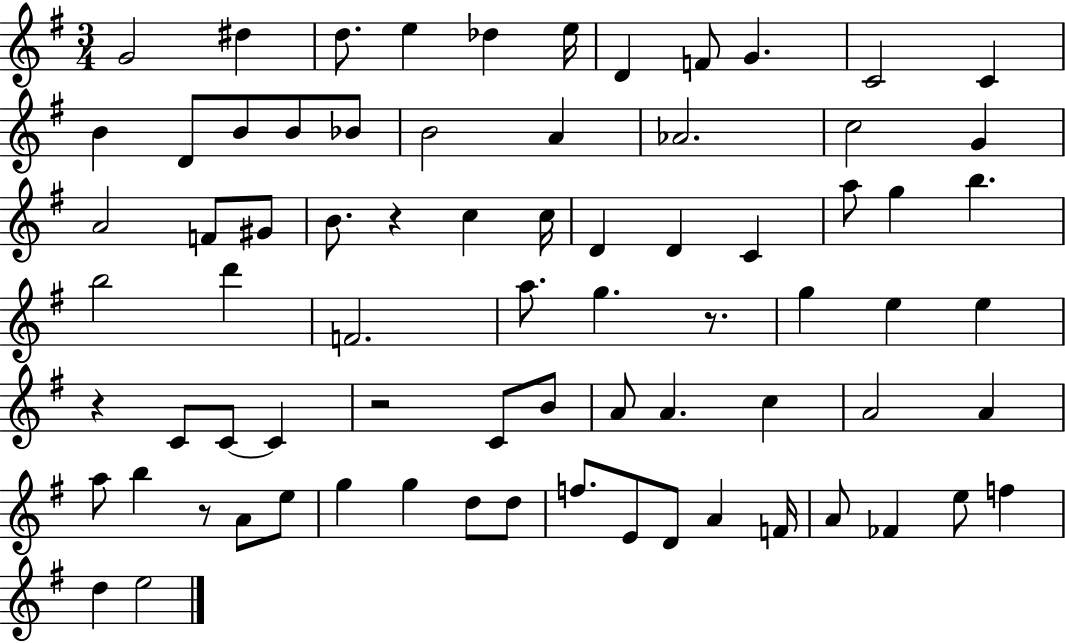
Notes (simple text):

G4/h D#5/q D5/e. E5/q Db5/q E5/s D4/q F4/e G4/q. C4/h C4/q B4/q D4/e B4/e B4/e Bb4/e B4/h A4/q Ab4/h. C5/h G4/q A4/h F4/e G#4/e B4/e. R/q C5/q C5/s D4/q D4/q C4/q A5/e G5/q B5/q. B5/h D6/q F4/h. A5/e. G5/q. R/e. G5/q E5/q E5/q R/q C4/e C4/e C4/q R/h C4/e B4/e A4/e A4/q. C5/q A4/h A4/q A5/e B5/q R/e A4/e E5/e G5/q G5/q D5/e D5/e F5/e. E4/e D4/e A4/q F4/s A4/e Fb4/q E5/e F5/q D5/q E5/h